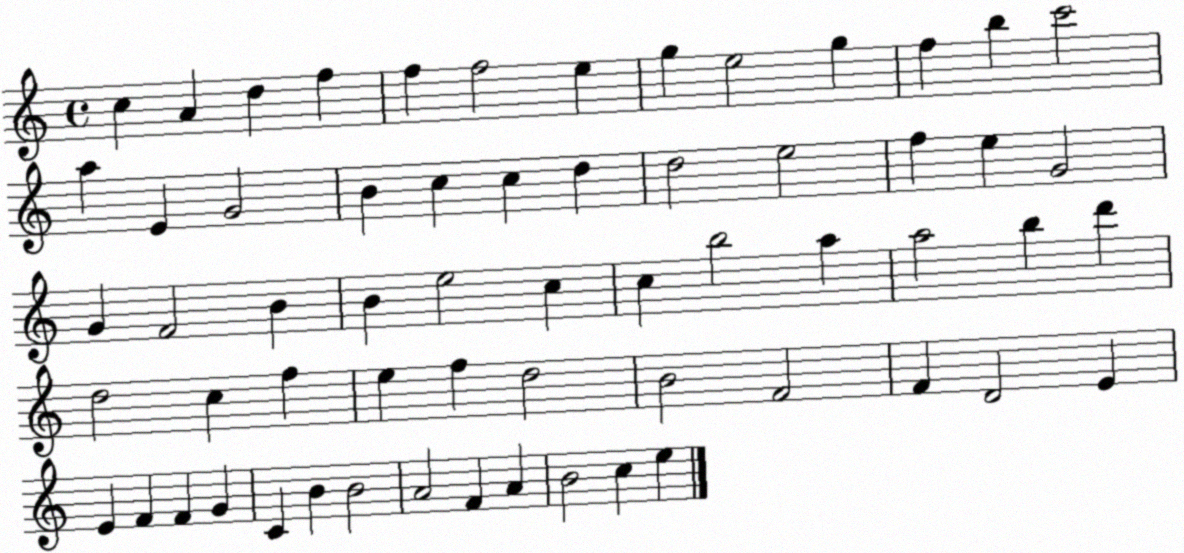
X:1
T:
M:C
L:1/8
K:C
c2 A2 d2 f2 | f2 f4 e2 | g2 e4 g2 | f2 b2 c'4 |
a2 E2 G4 | B2 c2 c2 d2 | d4 e4 | f2 e2 G4 |
G2 F4 B2 | B2 e4 c2 | c2 b4 a2 | a4 b2 d'2 |
d4 c2 f2 | e2 f2 d4 | B4 F4 | F2 D4 E2 |
E2 F2 F2 G2 | C2 B2 B4 | A4 F2 A2 | B4 c2 e2 |]